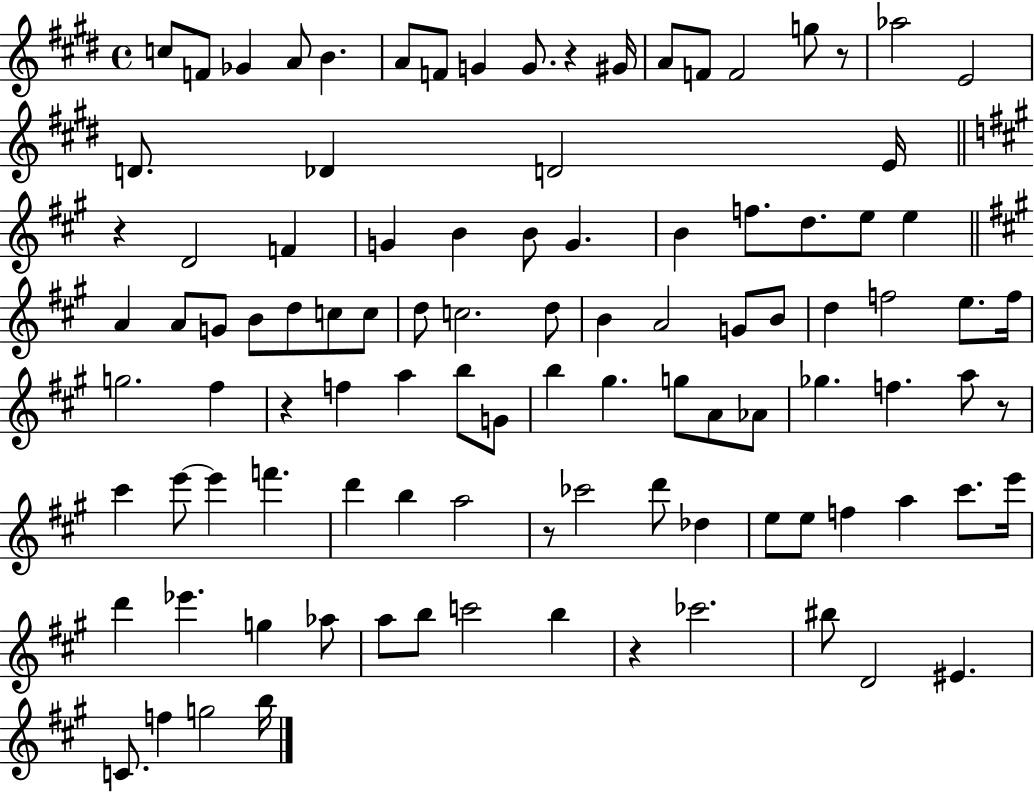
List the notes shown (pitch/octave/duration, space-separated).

C5/e F4/e Gb4/q A4/e B4/q. A4/e F4/e G4/q G4/e. R/q G#4/s A4/e F4/e F4/h G5/e R/e Ab5/h E4/h D4/e. Db4/q D4/h E4/s R/q D4/h F4/q G4/q B4/q B4/e G4/q. B4/q F5/e. D5/e. E5/e E5/q A4/q A4/e G4/e B4/e D5/e C5/e C5/e D5/e C5/h. D5/e B4/q A4/h G4/e B4/e D5/q F5/h E5/e. F5/s G5/h. F#5/q R/q F5/q A5/q B5/e G4/e B5/q G#5/q. G5/e A4/e Ab4/e Gb5/q. F5/q. A5/e R/e C#6/q E6/e E6/q F6/q. D6/q B5/q A5/h R/e Cb6/h D6/e Db5/q E5/e E5/e F5/q A5/q C#6/e. E6/s D6/q Eb6/q. G5/q Ab5/e A5/e B5/e C6/h B5/q R/q Cb6/h. B#5/e D4/h E#4/q. C4/e. F5/q G5/h B5/s